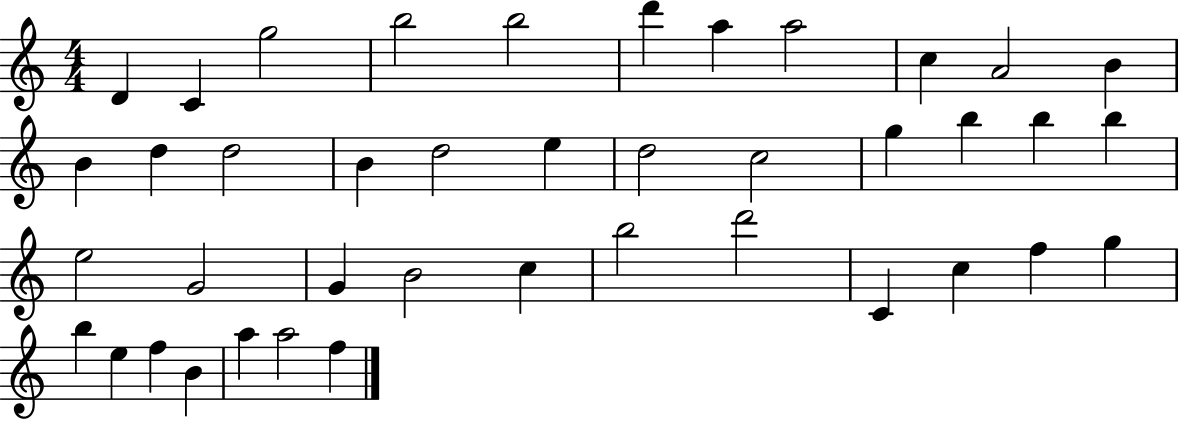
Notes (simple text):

D4/q C4/q G5/h B5/h B5/h D6/q A5/q A5/h C5/q A4/h B4/q B4/q D5/q D5/h B4/q D5/h E5/q D5/h C5/h G5/q B5/q B5/q B5/q E5/h G4/h G4/q B4/h C5/q B5/h D6/h C4/q C5/q F5/q G5/q B5/q E5/q F5/q B4/q A5/q A5/h F5/q